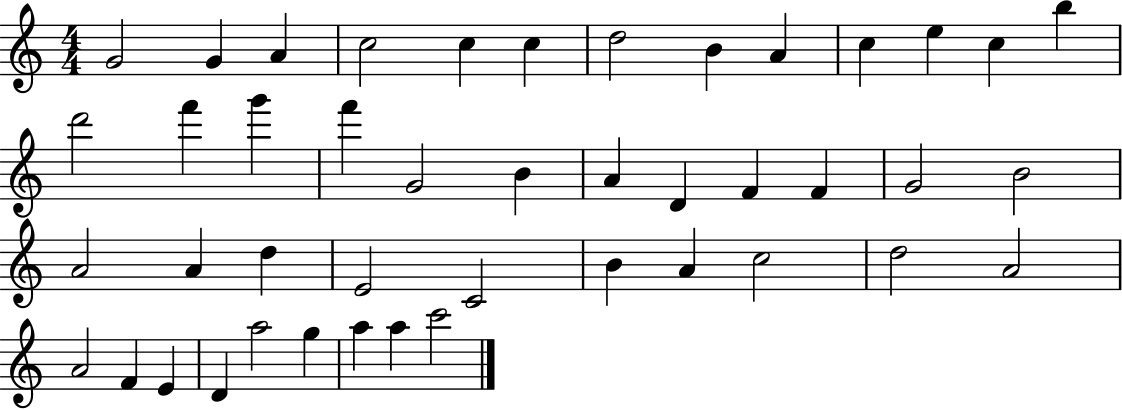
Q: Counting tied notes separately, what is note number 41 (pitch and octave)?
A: G5